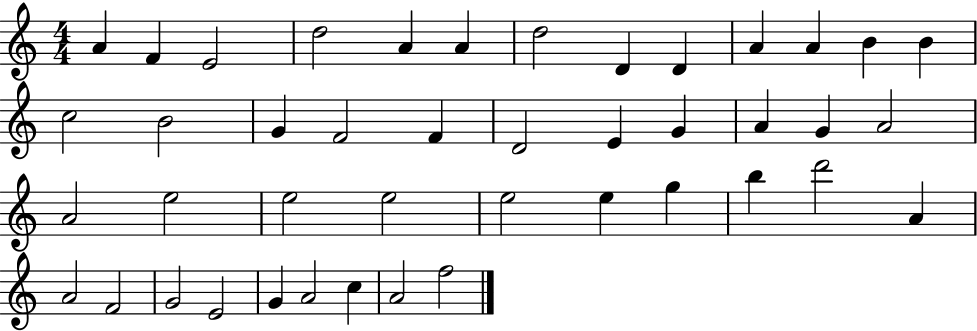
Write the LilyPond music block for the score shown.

{
  \clef treble
  \numericTimeSignature
  \time 4/4
  \key c \major
  a'4 f'4 e'2 | d''2 a'4 a'4 | d''2 d'4 d'4 | a'4 a'4 b'4 b'4 | \break c''2 b'2 | g'4 f'2 f'4 | d'2 e'4 g'4 | a'4 g'4 a'2 | \break a'2 e''2 | e''2 e''2 | e''2 e''4 g''4 | b''4 d'''2 a'4 | \break a'2 f'2 | g'2 e'2 | g'4 a'2 c''4 | a'2 f''2 | \break \bar "|."
}